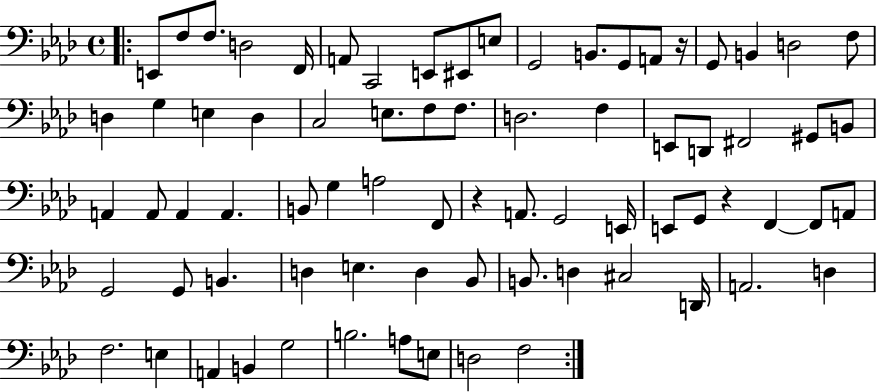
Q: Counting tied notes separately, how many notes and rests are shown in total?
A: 75